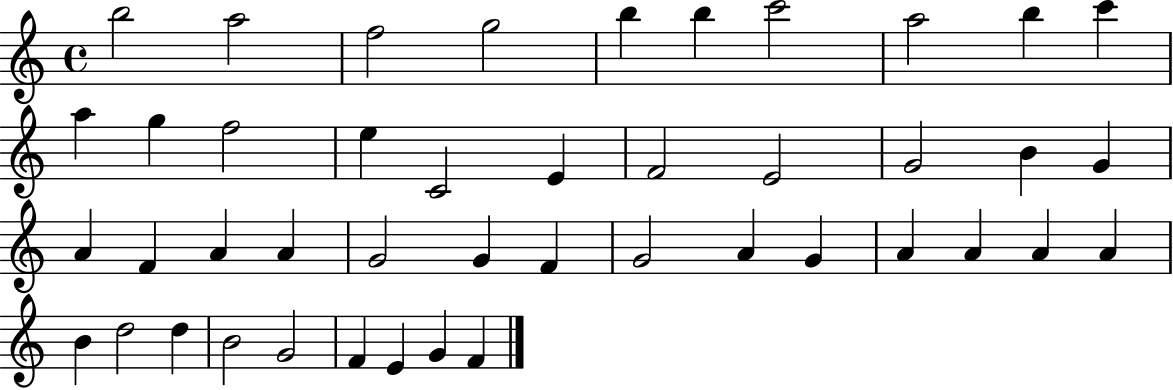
{
  \clef treble
  \time 4/4
  \defaultTimeSignature
  \key c \major
  b''2 a''2 | f''2 g''2 | b''4 b''4 c'''2 | a''2 b''4 c'''4 | \break a''4 g''4 f''2 | e''4 c'2 e'4 | f'2 e'2 | g'2 b'4 g'4 | \break a'4 f'4 a'4 a'4 | g'2 g'4 f'4 | g'2 a'4 g'4 | a'4 a'4 a'4 a'4 | \break b'4 d''2 d''4 | b'2 g'2 | f'4 e'4 g'4 f'4 | \bar "|."
}